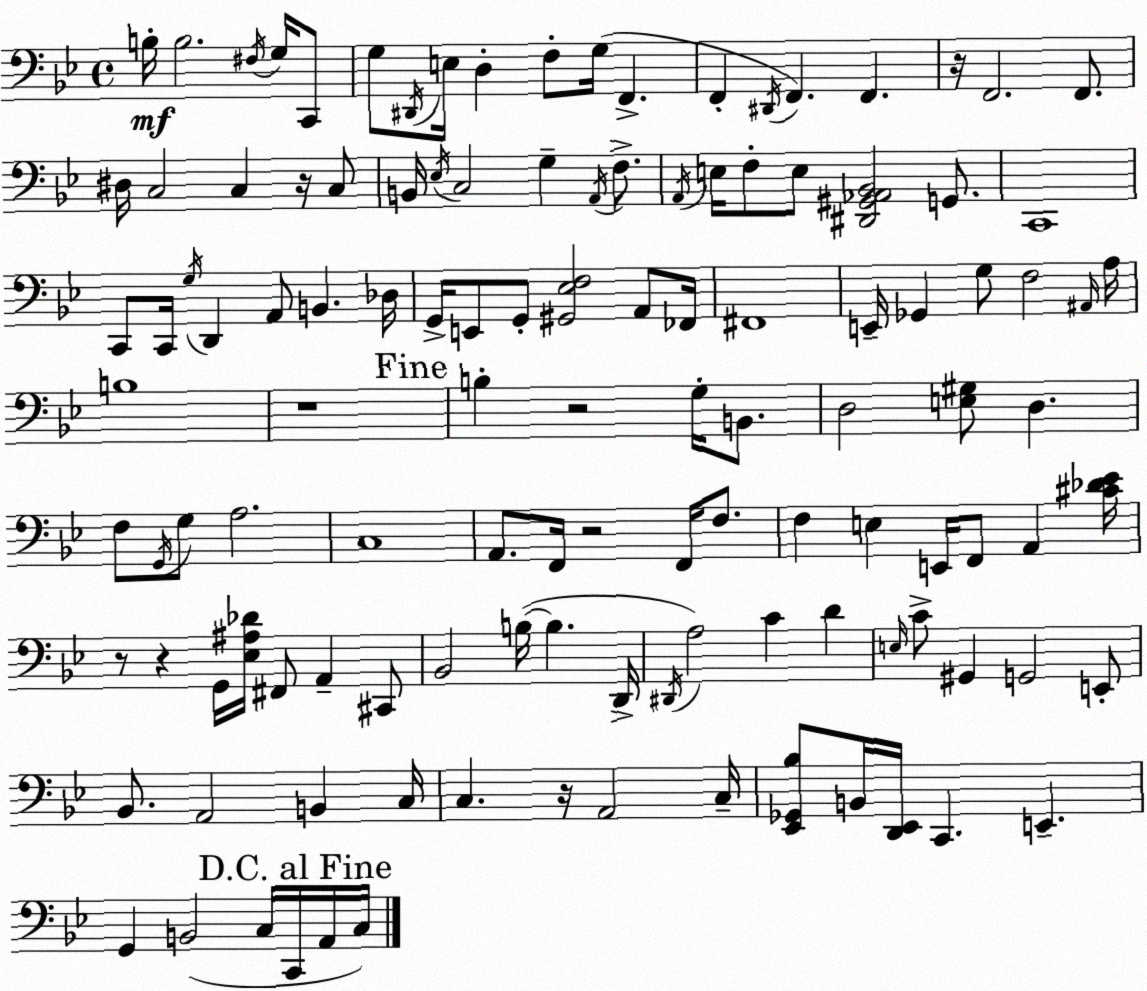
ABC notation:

X:1
T:
M:C
L:1/8
K:Gm clef=bass
!mf!.=B,/2 =B,6 {/^F,/2} G,/2 C,, | G, {/^D,,/2} =E,/2 .=D,2 .F, (G,/2 !accent!F,,3 | .F,,2 {/^D,,/2} F,,3) F,,3 | z/2 F,,6 F,,3/2 |
^D,/2 C,4 C,2 z/2 C, | =B,,/2 {/E,/2} C,4 !tenuto!G,2 {/A,,/2} !accent!F,3/2 | {/A,,/2} =E,/2 .F, =E, [^D,,^G,,_A,,B,,]4 =G,,3/2 | C,,8 |
C,, C,,/2 {/G,/2} D,,2 A,, =B,,3 _D,/2 | !accent!G,,/2 =E,, .G,, [^G,,_E,F,]4 A,, _F,,/2 | ^F,,8 | !tenuto!=E,,/2 _G,,2 =G, F,4 {^A,,/2} =A,/2 |
=B,8 | z8 "^Fine"| .=B,2 z4 .G,/2 =B,,3/2 | D,4 [=E,^G,] D,3 |
F, {/G,,/2} G, A,6 | C,8 | A,,3/2 F,,/2 z4 F,,/2 F,3/2 | F,2 =E,2 =E,,/2 F,, A,,2 [^C_D_E]/2 |
z z2 G,,/2 [E,^A,_D]/2 ^F,, !tenuto!=A,,2 ^C,, | B,,4 (=B,/2- =B,3 !accent!D,,/2 | {/^D,,/2} A,4) C2 =D2 | {=E,/2} !accent!C ^G,,2 =G,,4 .=E,, |
B,,3/2 A,,4 =B,,2 C,/2 | C,3 z/2 A,,4 !tenuto!C,/2 | [E,,_G,,B,] =B,,/2 [D,,E,,]/2 C,,3 !tenuto!=E,,3 | G,,2 (=B,,4 C,/2 C,,/2 A,,/2 C,/2) "^D.C. al Fine"|]